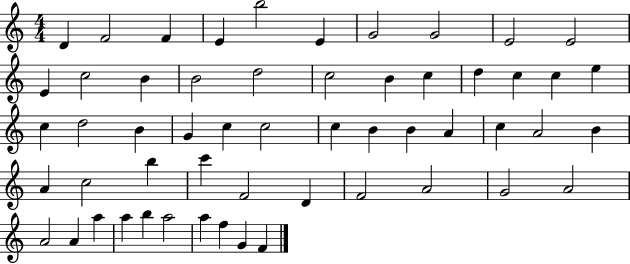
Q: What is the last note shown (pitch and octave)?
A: F4